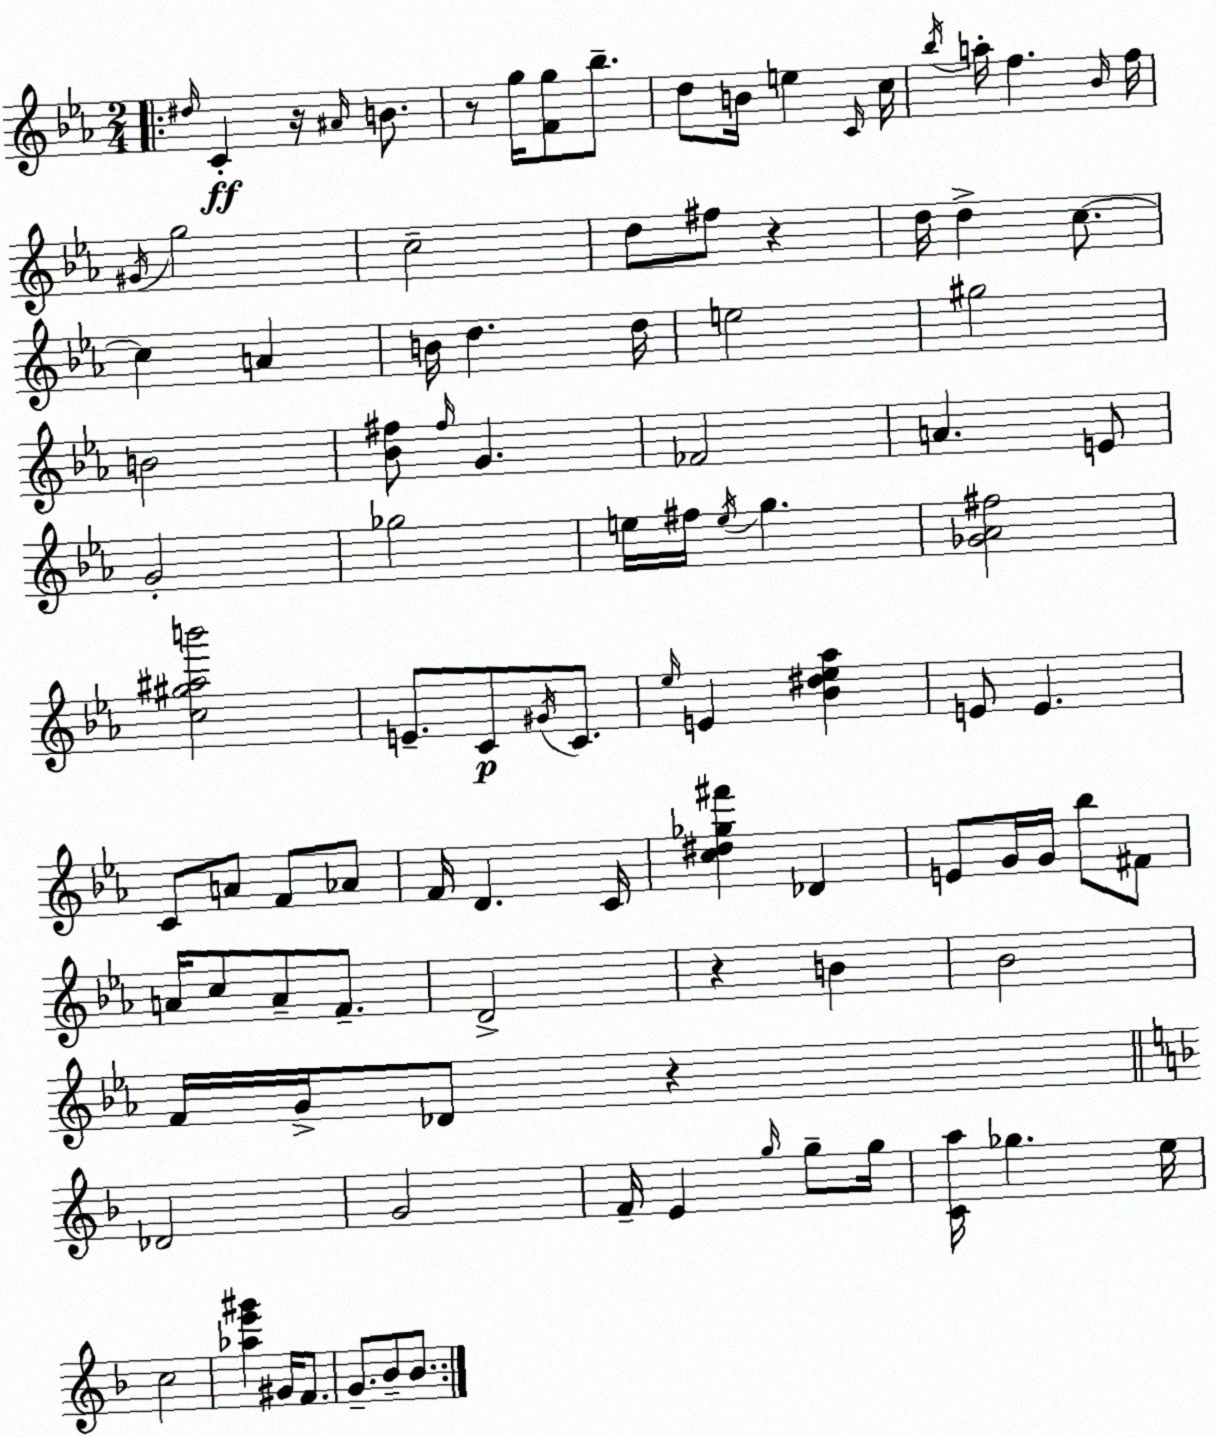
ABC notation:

X:1
T:
M:2/4
L:1/8
K:Cm
|: {^d/2} !ff!.C2 z/2 {^A/2} =B3/2 | z g/2 [Fg] !tenuto!b3/2 | d =B/2 =e2 {C/2} c/2 | {/b/2} .=a/2 f3 {B/2} f/2 |
{/^G/2} =g4 | !tenuto!c4 | d ^f z2 | d/2 !accent!d2 c3/2- |
c2 =A2 | =B/2 d3 d/2 | =e4 | ^g4 |
=B4 | [B^f] {^f/2} G3 | _F4 | =A3 =E |
.G4 | _g4 | =e/2 ^f/2 {/=e/2} g3 | [_GA^f]4 |
[c^g^a=b']4 | !tenuto!=E3/2 !p!C {/^G/2} C3/2 | {e/2} =E2 [B^d_ea]2 | =E =E3 |
C =A F _A | F/2 D3 C/2 | [c^d_g^f']2 _D2 | =E G/2 G/2 b ^F |
=A/2 c !tenuto!=A !tenuto!F3/2 | !accent!D4 | z2 =B2 | B4 |
F/2 !accent!G/2 _D z2 ||
K:Dm
_D4 | G4 | !tenuto!F/2 E2 {g/2} !tenuto!g g/2 | [Ca]/2 _g3 e/2 |
c4 | [_ae'^g']2 ^G/2 F3/2 | !tenuto!G3/2 !tenuto!B B3/2 :|